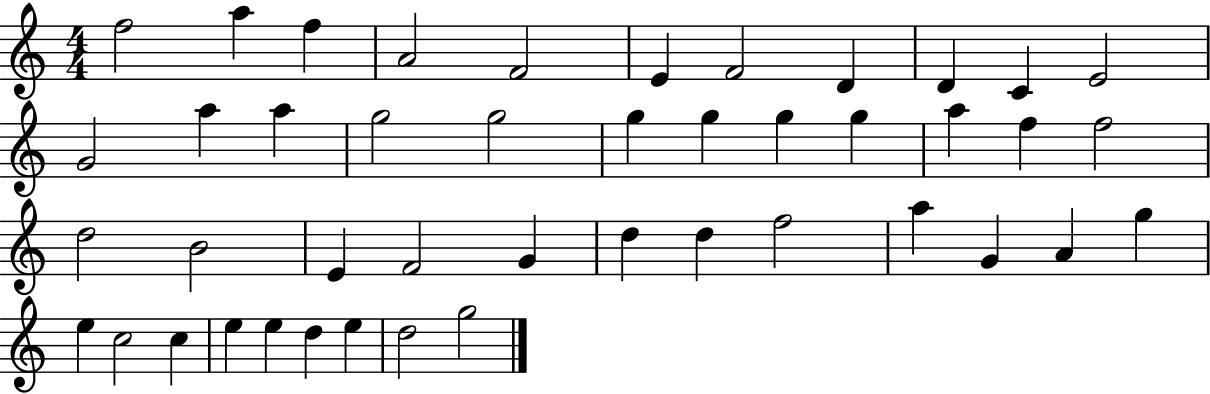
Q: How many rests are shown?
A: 0